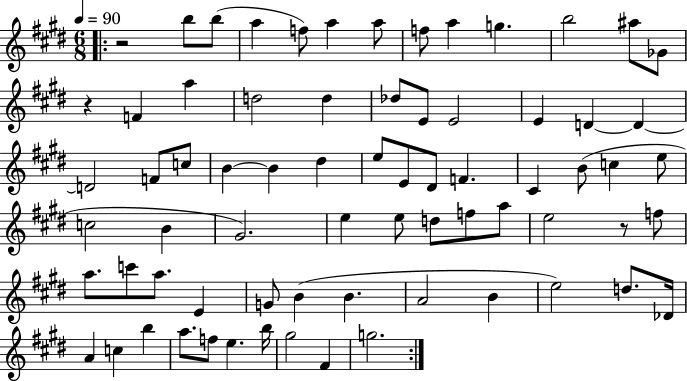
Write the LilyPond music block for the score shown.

{
  \clef treble
  \numericTimeSignature
  \time 6/8
  \key e \major
  \tempo 4 = 90
  \repeat volta 2 { \bar ".|:" r2 b''8 b''8( | a''4 f''8) a''4 a''8 | f''8 a''4 g''4. | b''2 ais''8 ges'8 | \break r4 f'4 a''4 | d''2 d''4 | des''8 e'8 e'2 | e'4 d'4~ d'4~ | \break d'2 f'8 c''8 | b'4~ b'4 dis''4 | e''8 e'8 dis'8 f'4. | cis'4 b'8( c''4 e''8 | \break c''2 b'4 | gis'2.) | e''4 e''8 d''8 f''8 a''8 | e''2 r8 f''8 | \break a''8. c'''8 a''8. e'4 | g'8 b'4( b'4. | a'2 b'4 | e''2) d''8. des'16 | \break a'4 c''4 b''4 | a''8. f''8 e''4. b''16 | gis''2 fis'4 | g''2. | \break }
}